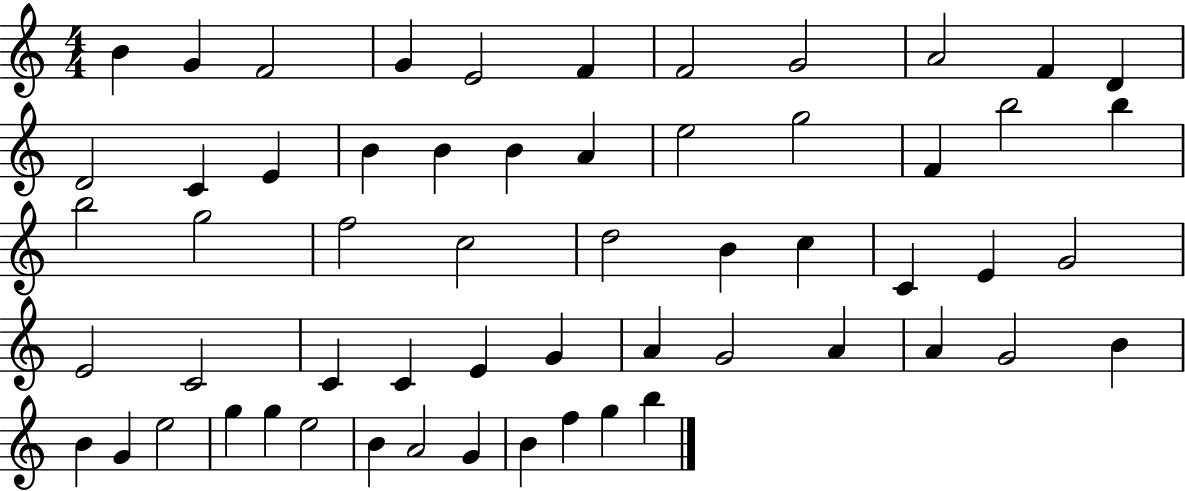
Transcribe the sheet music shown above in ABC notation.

X:1
T:
M:4/4
L:1/8
K:C
B2 G2 F4 | G2 E4 F2 | F4 G4 | A4 F2 D2 |
D4 C2 E2 | B2 B2 B2 A2 | e4 g4 | F2 b4 b2 |
b4 g4 | f4 c4 | d4 B2 c2 | C2 E2 G4 |
E4 C4 | C2 C2 E2 G2 | A2 G4 A2 | A2 G4 B2 |
B2 G2 e4 | g2 g2 e4 | B2 A4 G2 | B2 f2 g2 b2 |]